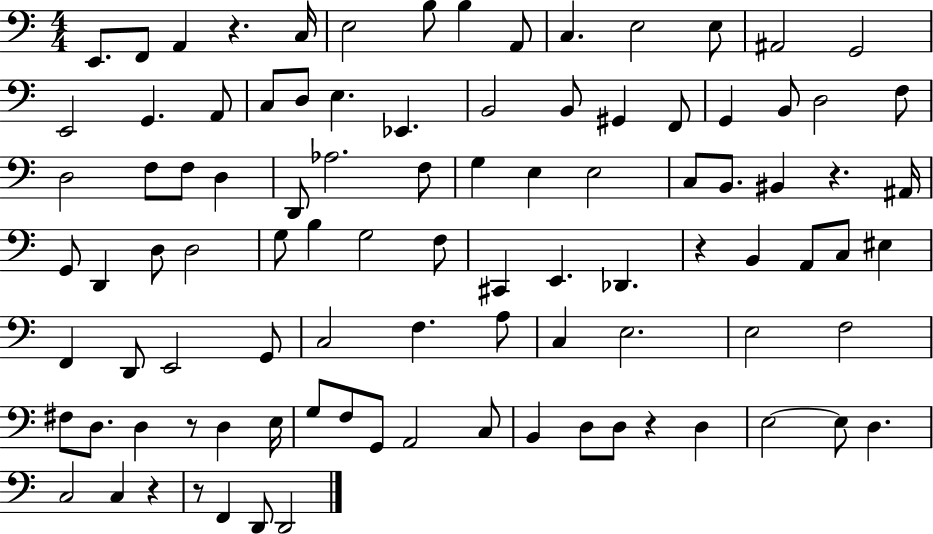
{
  \clef bass
  \numericTimeSignature
  \time 4/4
  \key c \major
  e,8. f,8 a,4 r4. c16 | e2 b8 b4 a,8 | c4. e2 e8 | ais,2 g,2 | \break e,2 g,4. a,8 | c8 d8 e4. ees,4. | b,2 b,8 gis,4 f,8 | g,4 b,8 d2 f8 | \break d2 f8 f8 d4 | d,8 aes2. f8 | g4 e4 e2 | c8 b,8. bis,4 r4. ais,16 | \break g,8 d,4 d8 d2 | g8 b4 g2 f8 | cis,4 e,4. des,4. | r4 b,4 a,8 c8 eis4 | \break f,4 d,8 e,2 g,8 | c2 f4. a8 | c4 e2. | e2 f2 | \break fis8 d8. d4 r8 d4 e16 | g8 f8 g,8 a,2 c8 | b,4 d8 d8 r4 d4 | e2~ e8 d4. | \break c2 c4 r4 | r8 f,4 d,8 d,2 | \bar "|."
}